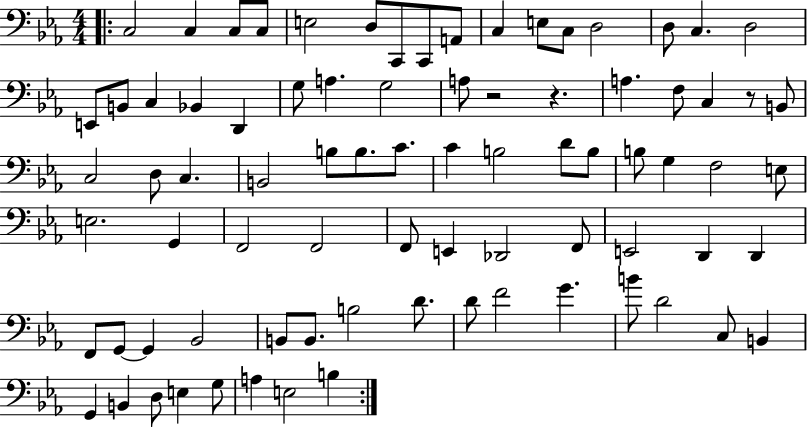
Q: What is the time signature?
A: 4/4